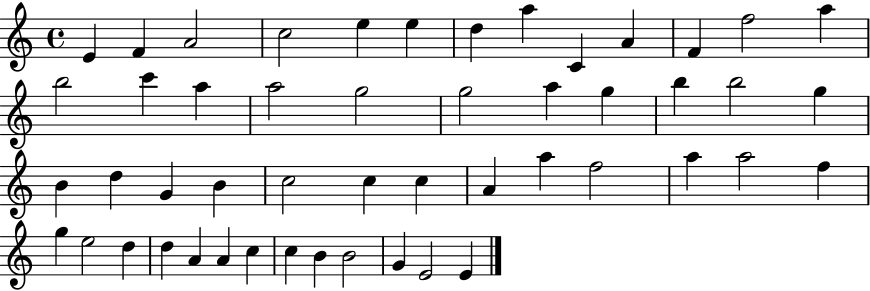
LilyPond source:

{
  \clef treble
  \time 4/4
  \defaultTimeSignature
  \key c \major
  e'4 f'4 a'2 | c''2 e''4 e''4 | d''4 a''4 c'4 a'4 | f'4 f''2 a''4 | \break b''2 c'''4 a''4 | a''2 g''2 | g''2 a''4 g''4 | b''4 b''2 g''4 | \break b'4 d''4 g'4 b'4 | c''2 c''4 c''4 | a'4 a''4 f''2 | a''4 a''2 f''4 | \break g''4 e''2 d''4 | d''4 a'4 a'4 c''4 | c''4 b'4 b'2 | g'4 e'2 e'4 | \break \bar "|."
}